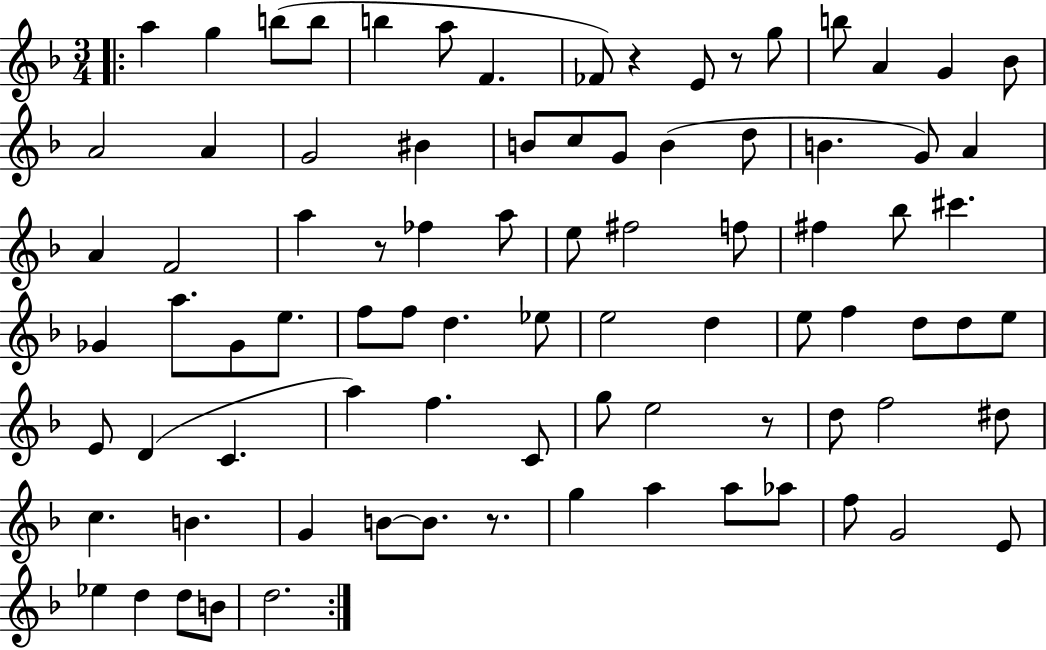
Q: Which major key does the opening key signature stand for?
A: F major